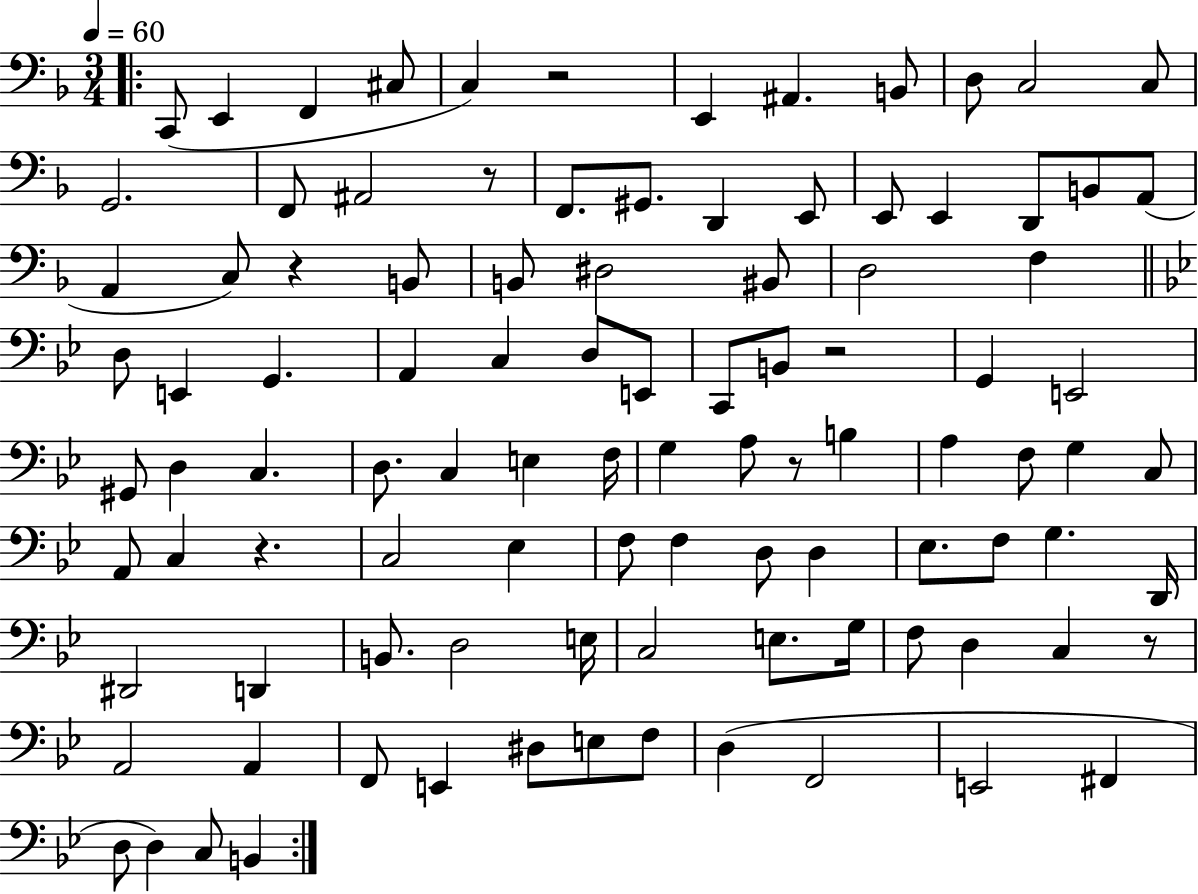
C2/e E2/q F2/q C#3/e C3/q R/h E2/q A#2/q. B2/e D3/e C3/h C3/e G2/h. F2/e A#2/h R/e F2/e. G#2/e. D2/q E2/e E2/e E2/q D2/e B2/e A2/e A2/q C3/e R/q B2/e B2/e D#3/h B#2/e D3/h F3/q D3/e E2/q G2/q. A2/q C3/q D3/e E2/e C2/e B2/e R/h G2/q E2/h G#2/e D3/q C3/q. D3/e. C3/q E3/q F3/s G3/q A3/e R/e B3/q A3/q F3/e G3/q C3/e A2/e C3/q R/q. C3/h Eb3/q F3/e F3/q D3/e D3/q Eb3/e. F3/e G3/q. D2/s D#2/h D2/q B2/e. D3/h E3/s C3/h E3/e. G3/s F3/e D3/q C3/q R/e A2/h A2/q F2/e E2/q D#3/e E3/e F3/e D3/q F2/h E2/h F#2/q D3/e D3/q C3/e B2/q